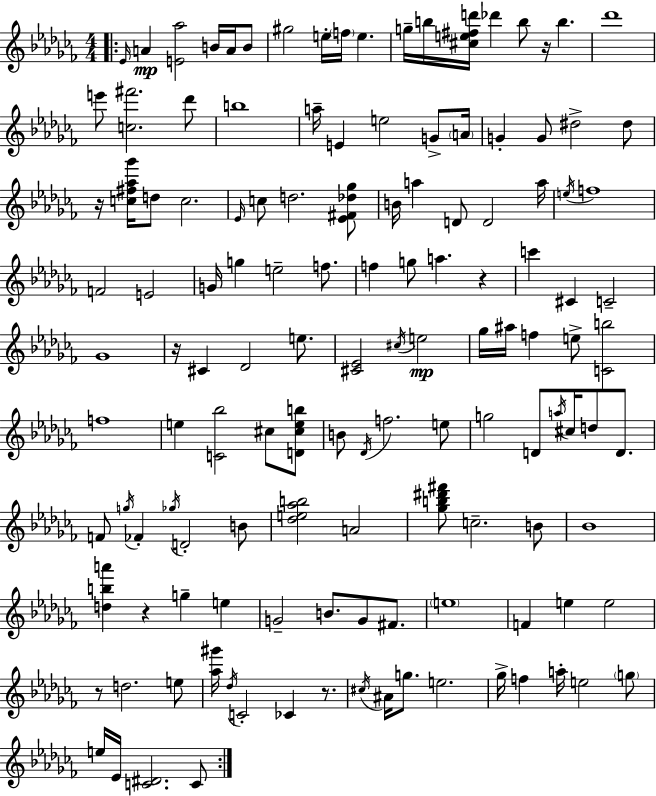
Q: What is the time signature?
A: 4/4